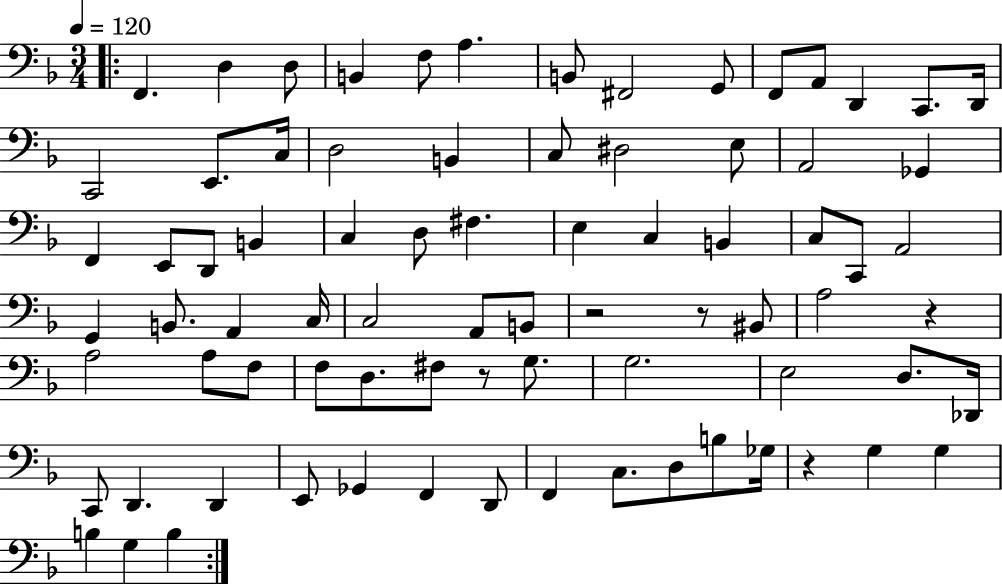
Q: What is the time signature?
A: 3/4